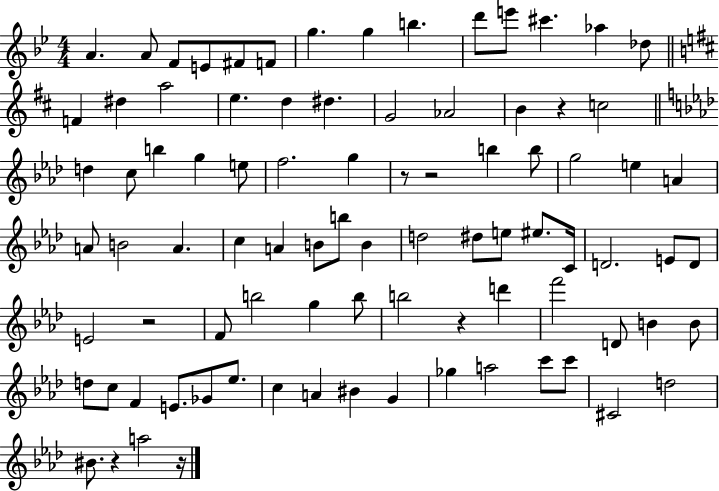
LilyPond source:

{
  \clef treble
  \numericTimeSignature
  \time 4/4
  \key bes \major
  a'4. a'8 f'8 e'8 fis'8 f'8 | g''4. g''4 b''4. | d'''8 e'''8 cis'''4. aes''4 des''8 | \bar "||" \break \key d \major f'4 dis''4 a''2 | e''4. d''4 dis''4. | g'2 aes'2 | b'4 r4 c''2 | \break \bar "||" \break \key f \minor d''4 c''8 b''4 g''4 e''8 | f''2. g''4 | r8 r2 b''4 b''8 | g''2 e''4 a'4 | \break a'8 b'2 a'4. | c''4 a'4 b'8 b''8 b'4 | d''2 dis''8 e''8 eis''8. c'16 | d'2. e'8 d'8 | \break e'2 r2 | f'8 b''2 g''4 b''8 | b''2 r4 d'''4 | f'''2 d'8 b'4 b'8 | \break d''8 c''8 f'4 e'8. ges'8 ees''8. | c''4 a'4 bis'4 g'4 | ges''4 a''2 c'''8 c'''8 | cis'2 d''2 | \break bis'8. r4 a''2 r16 | \bar "|."
}